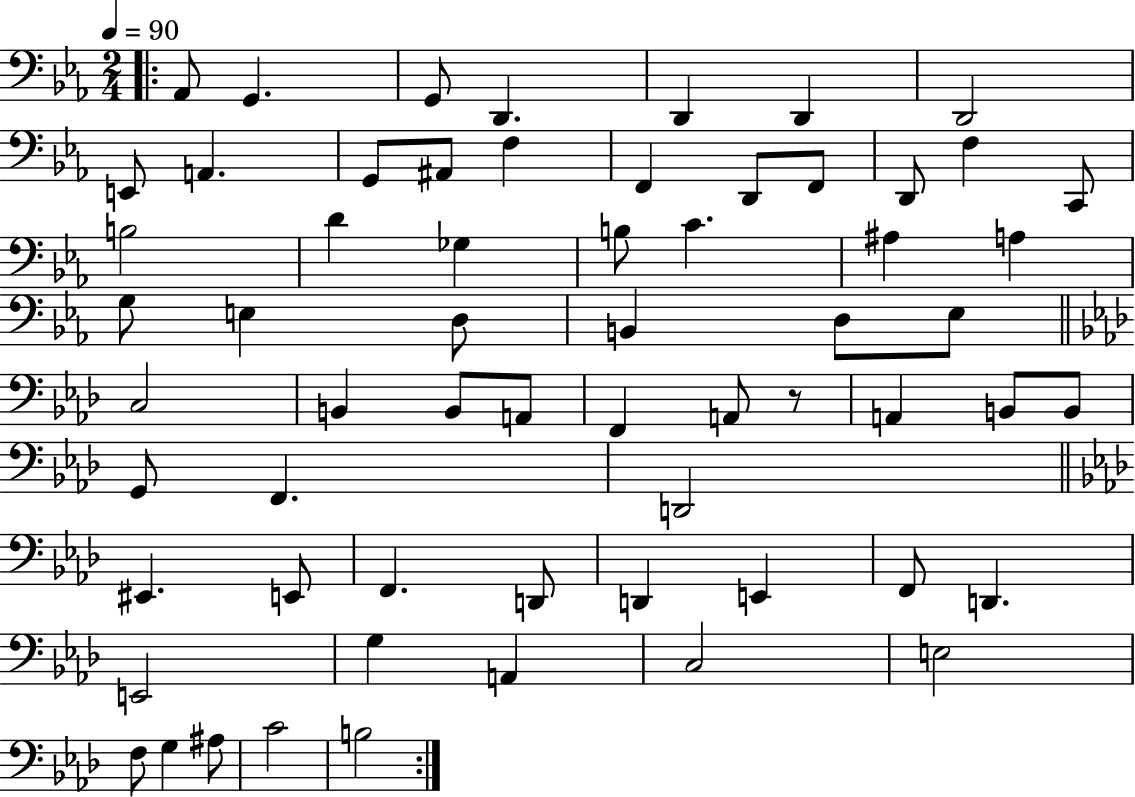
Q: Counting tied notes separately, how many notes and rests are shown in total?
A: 62